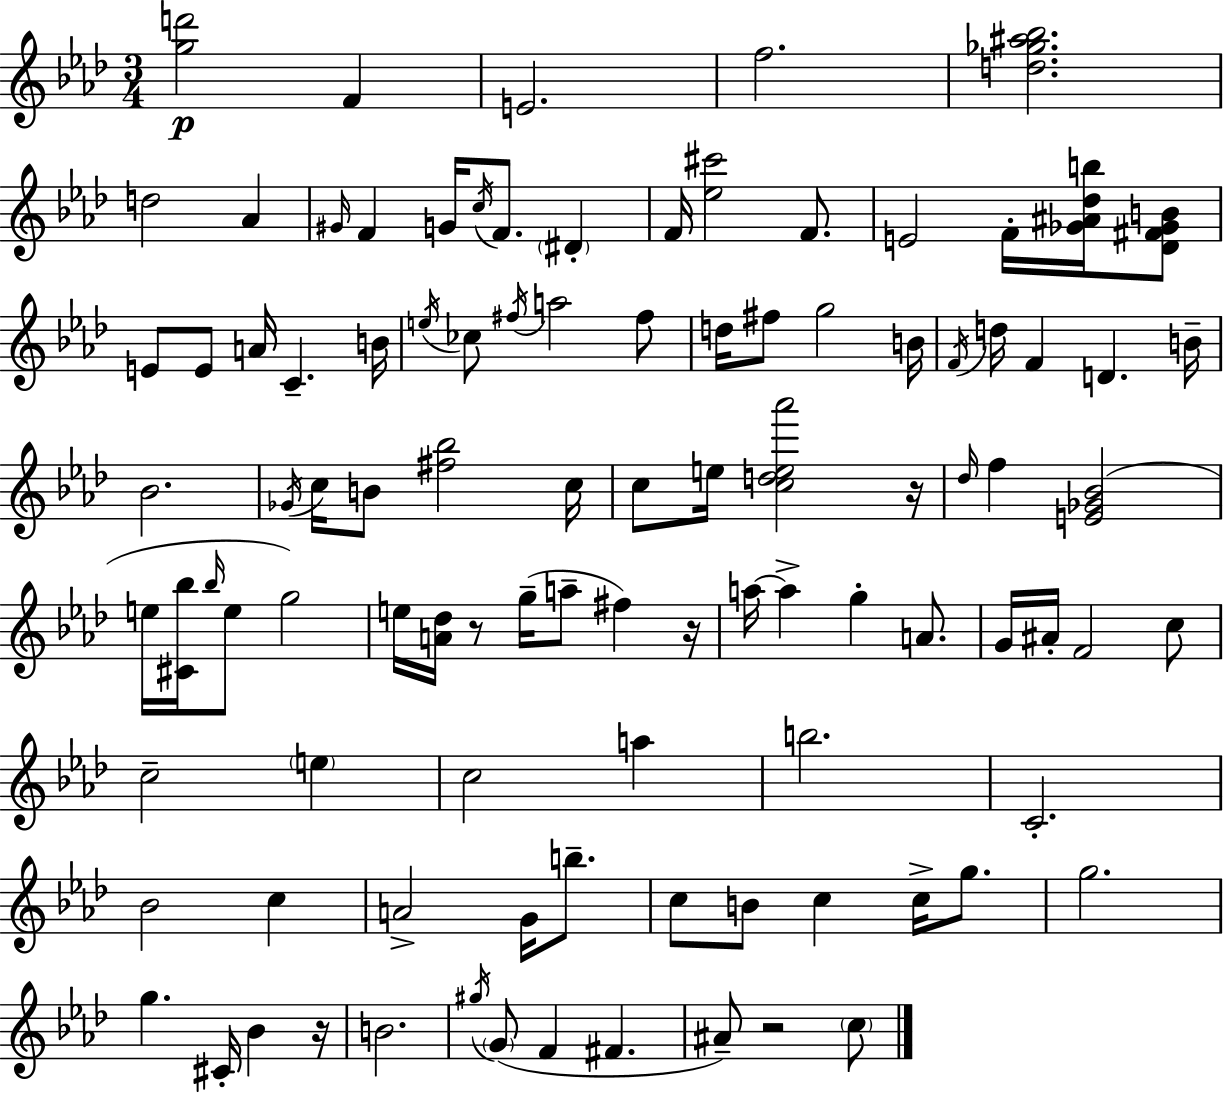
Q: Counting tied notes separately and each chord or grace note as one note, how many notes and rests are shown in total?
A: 101